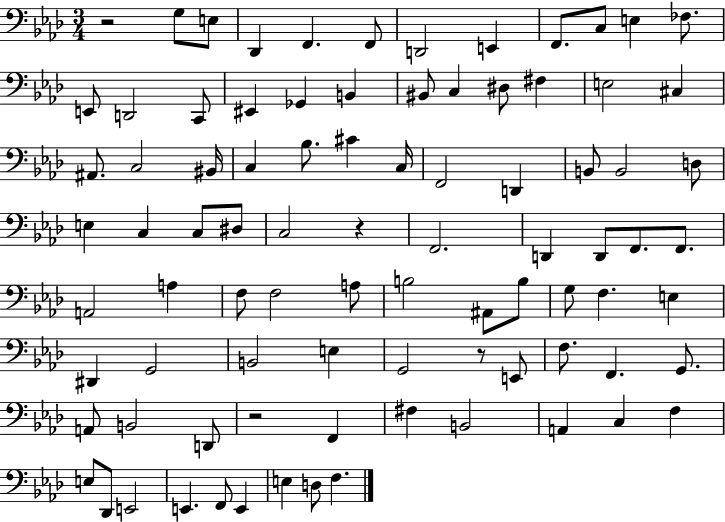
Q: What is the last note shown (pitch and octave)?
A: F3